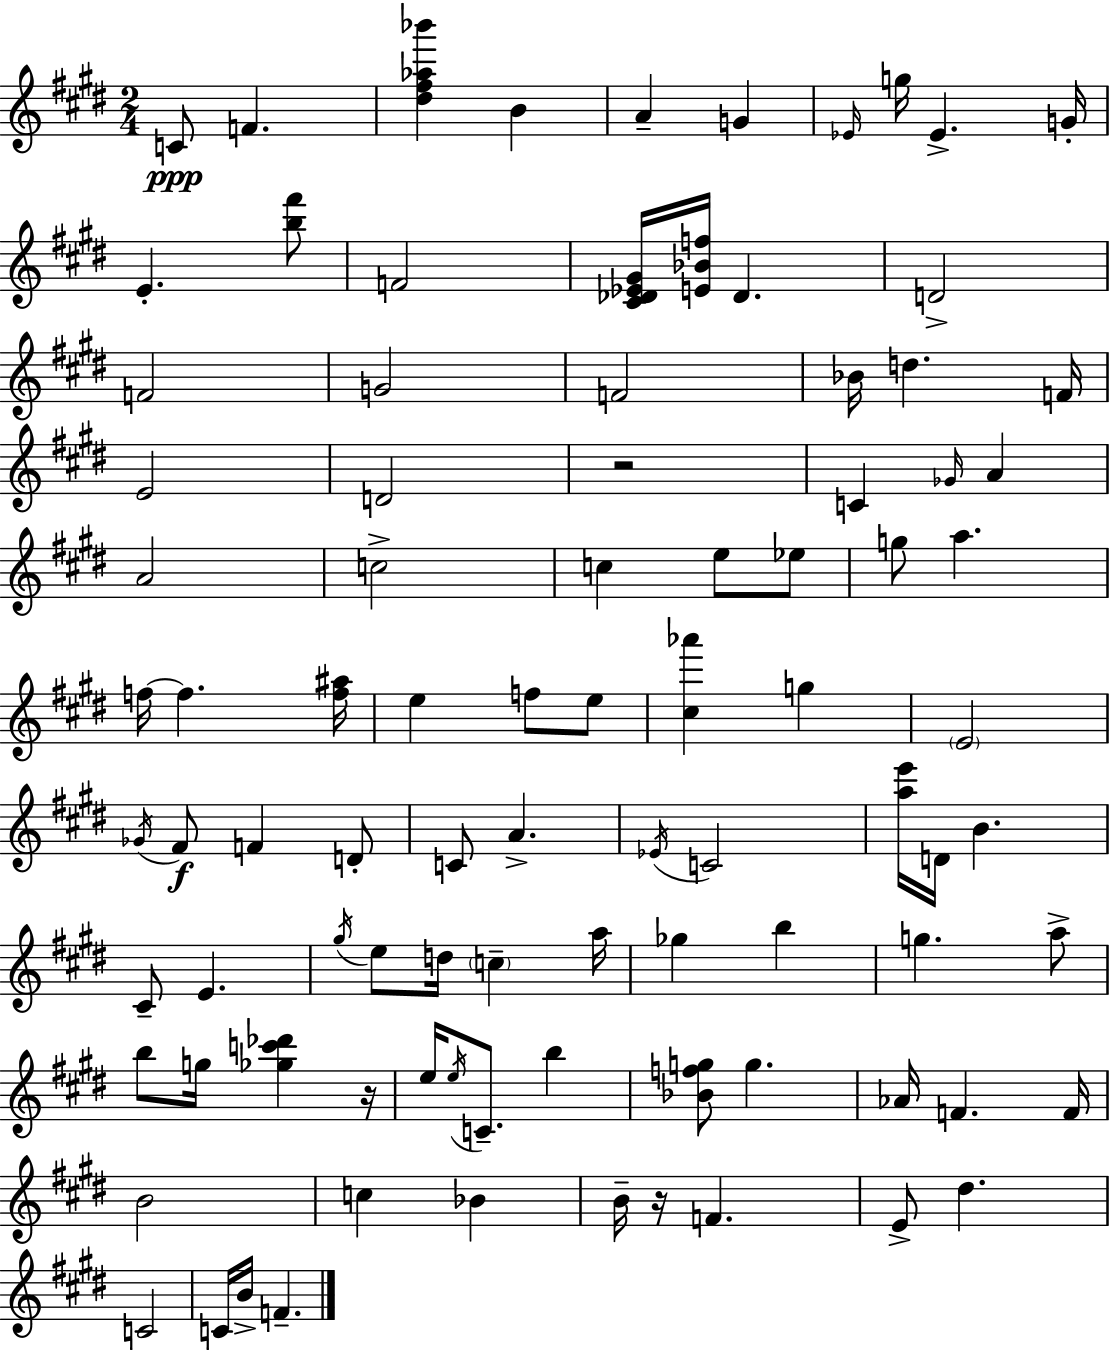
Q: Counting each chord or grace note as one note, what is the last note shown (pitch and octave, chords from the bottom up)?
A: F4